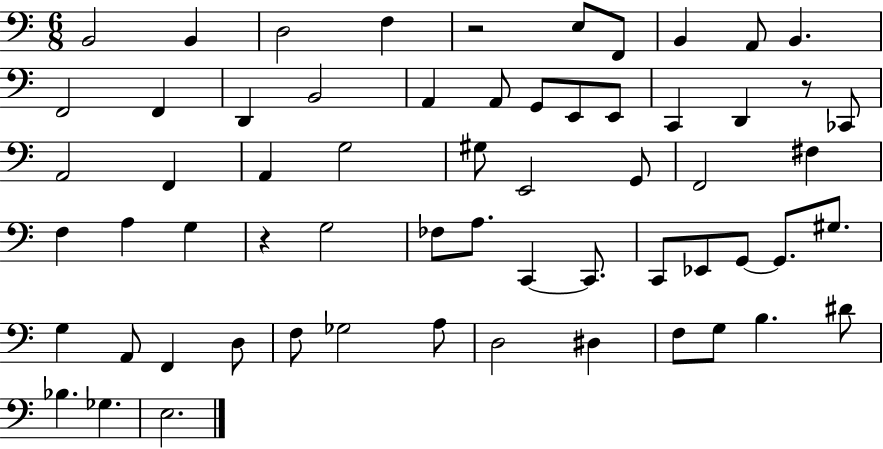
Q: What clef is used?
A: bass